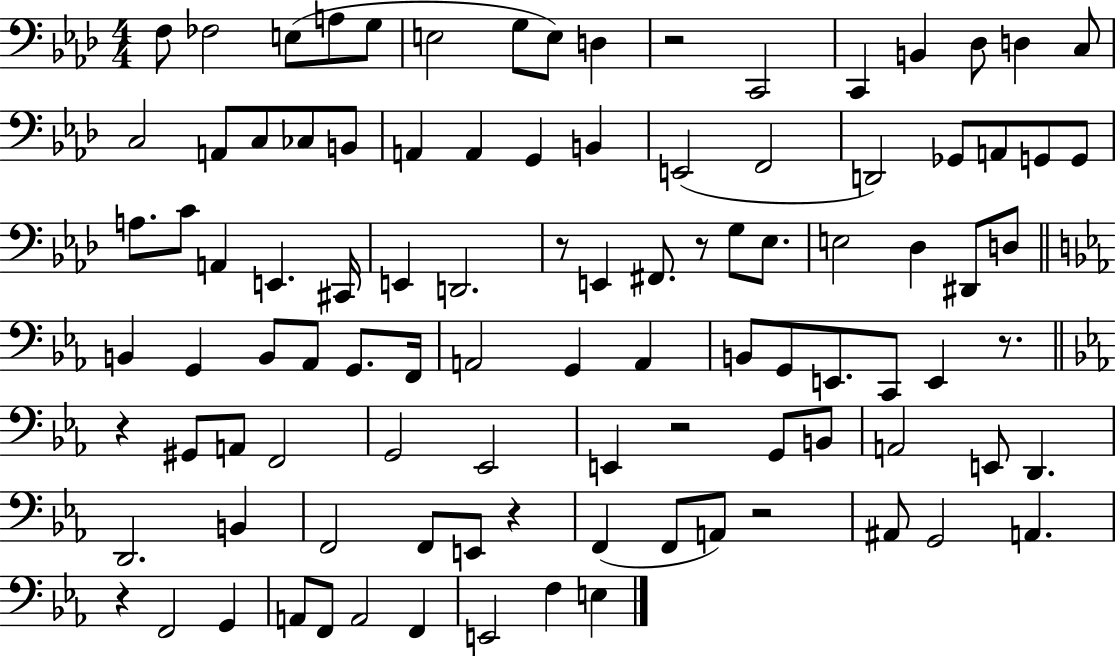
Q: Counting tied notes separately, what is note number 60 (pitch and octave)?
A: E2